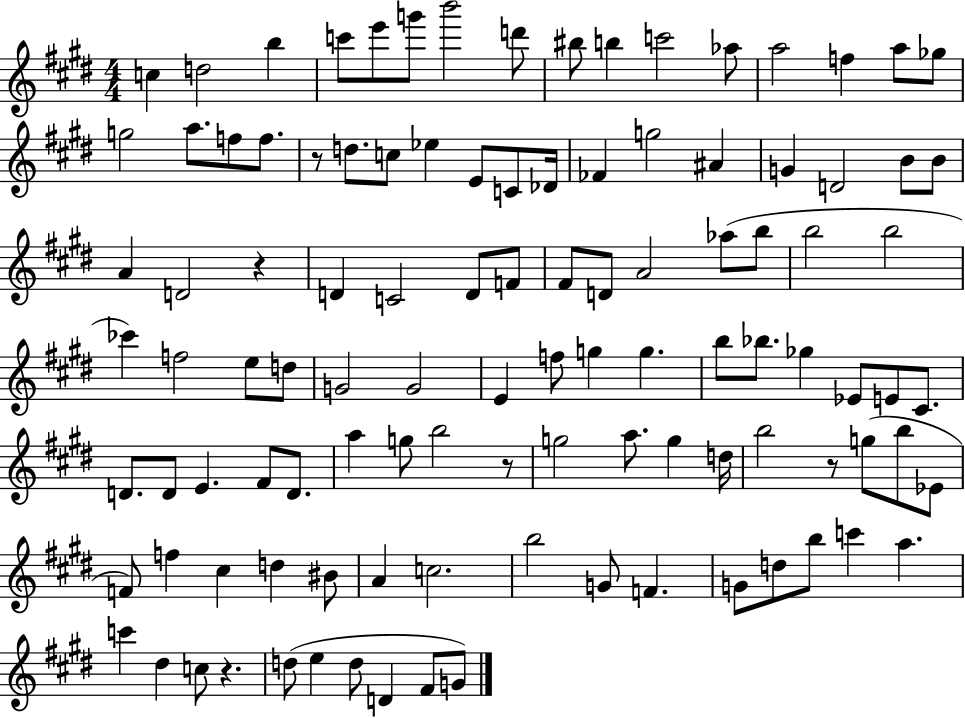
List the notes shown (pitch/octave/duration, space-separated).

C5/q D5/h B5/q C6/e E6/e G6/e B6/h D6/e B#5/e B5/q C6/h Ab5/e A5/h F5/q A5/e Gb5/e G5/h A5/e. F5/e F5/e. R/e D5/e. C5/e Eb5/q E4/e C4/e Db4/s Fb4/q G5/h A#4/q G4/q D4/h B4/e B4/e A4/q D4/h R/q D4/q C4/h D4/e F4/e F#4/e D4/e A4/h Ab5/e B5/e B5/h B5/h Cb6/q F5/h E5/e D5/e G4/h G4/h E4/q F5/e G5/q G5/q. B5/e Bb5/e. Gb5/q Eb4/e E4/e C#4/e. D4/e. D4/e E4/q. F#4/e D4/e. A5/q G5/e B5/h R/e G5/h A5/e. G5/q D5/s B5/h R/e G5/e B5/e Eb4/e F4/e F5/q C#5/q D5/q B#4/e A4/q C5/h. B5/h G4/e F4/q. G4/e D5/e B5/e C6/q A5/q. C6/q D#5/q C5/e R/q. D5/e E5/q D5/e D4/q F#4/e G4/e